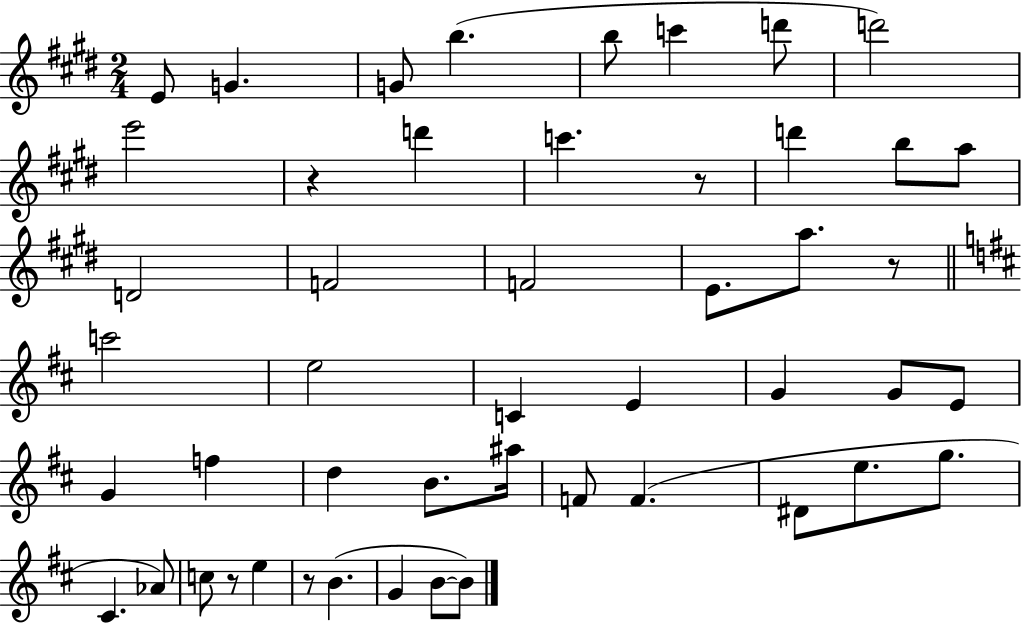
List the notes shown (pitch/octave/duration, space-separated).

E4/e G4/q. G4/e B5/q. B5/e C6/q D6/e D6/h E6/h R/q D6/q C6/q. R/e D6/q B5/e A5/e D4/h F4/h F4/h E4/e. A5/e. R/e C6/h E5/h C4/q E4/q G4/q G4/e E4/e G4/q F5/q D5/q B4/e. A#5/s F4/e F4/q. D#4/e E5/e. G5/e. C#4/q. Ab4/e C5/e R/e E5/q R/e B4/q. G4/q B4/e B4/e